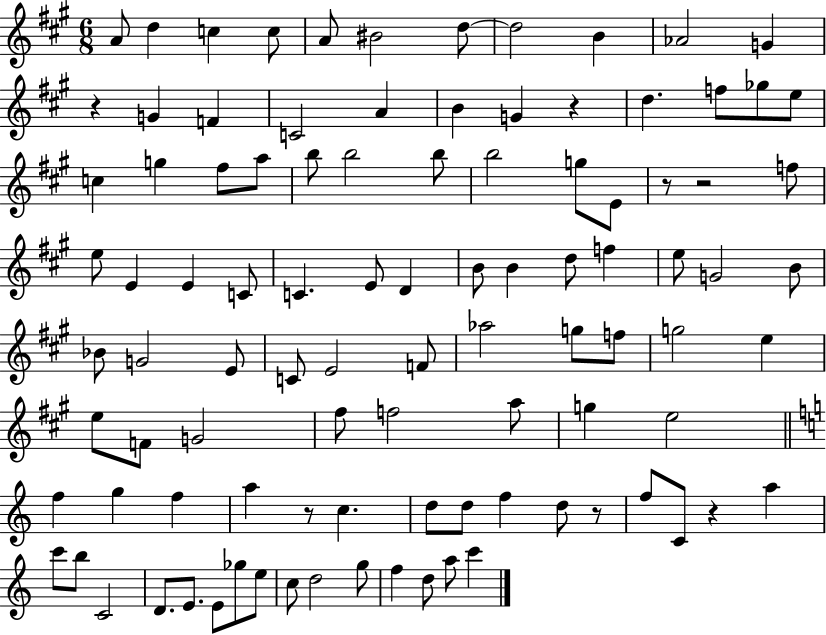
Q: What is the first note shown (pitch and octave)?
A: A4